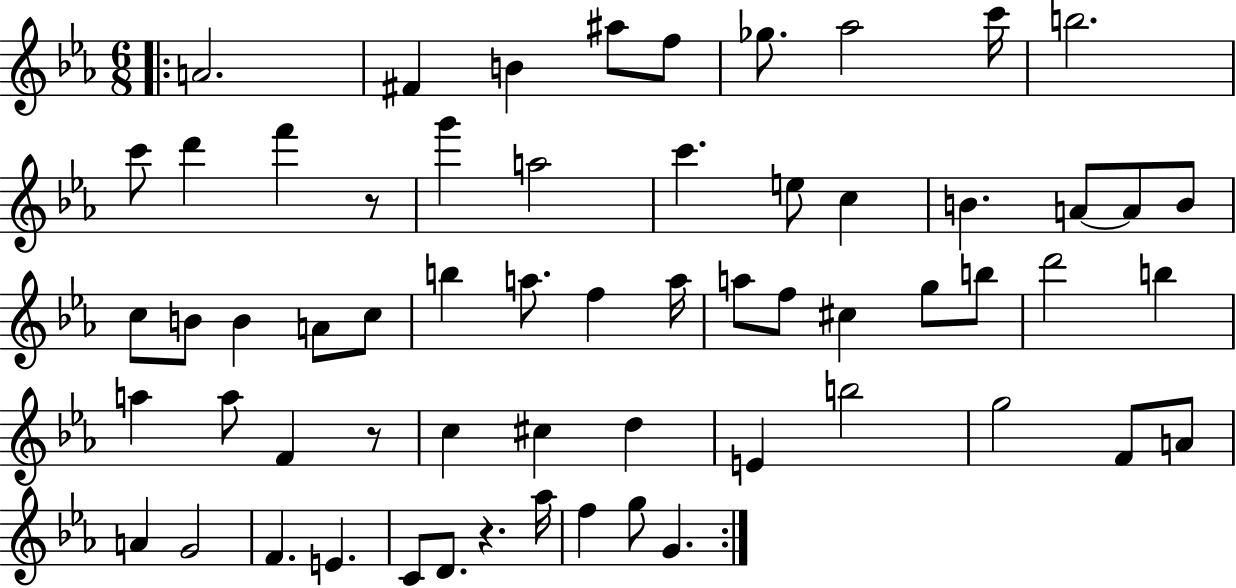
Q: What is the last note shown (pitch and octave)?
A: G4